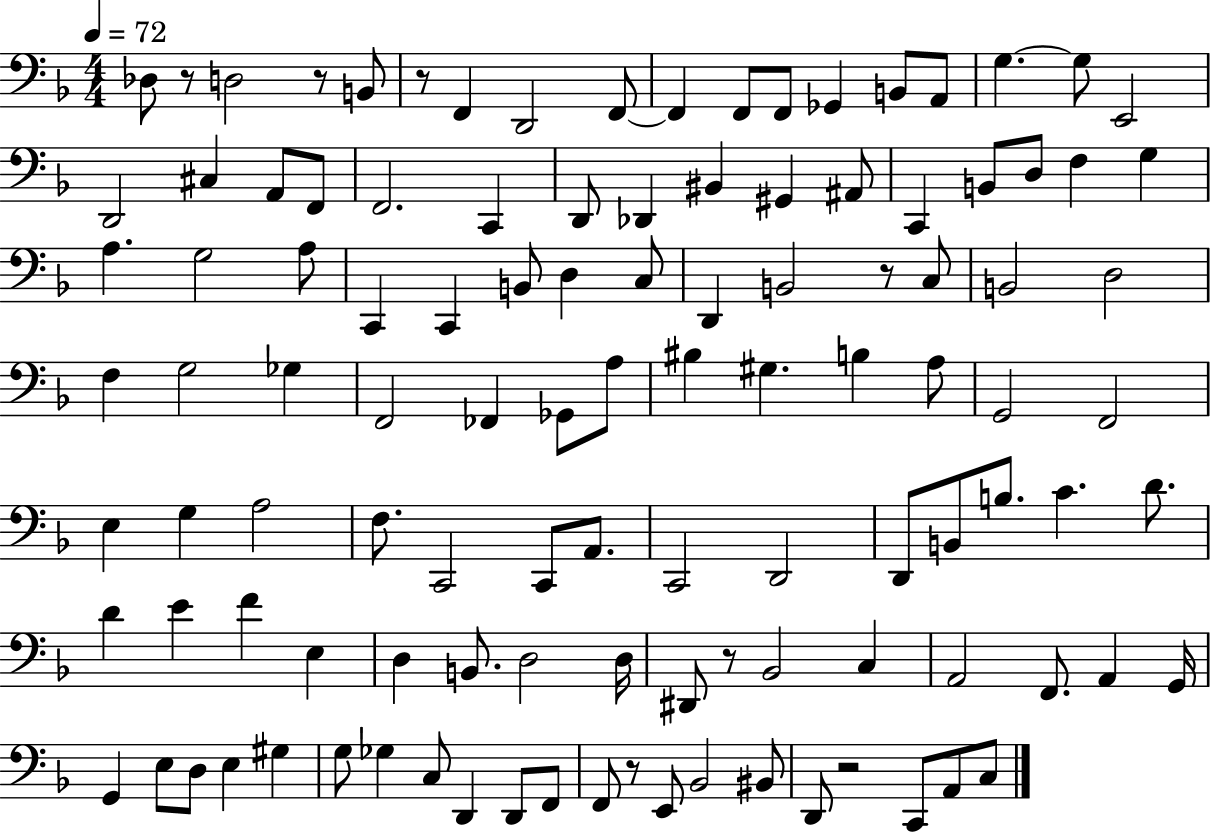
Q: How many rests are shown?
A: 7